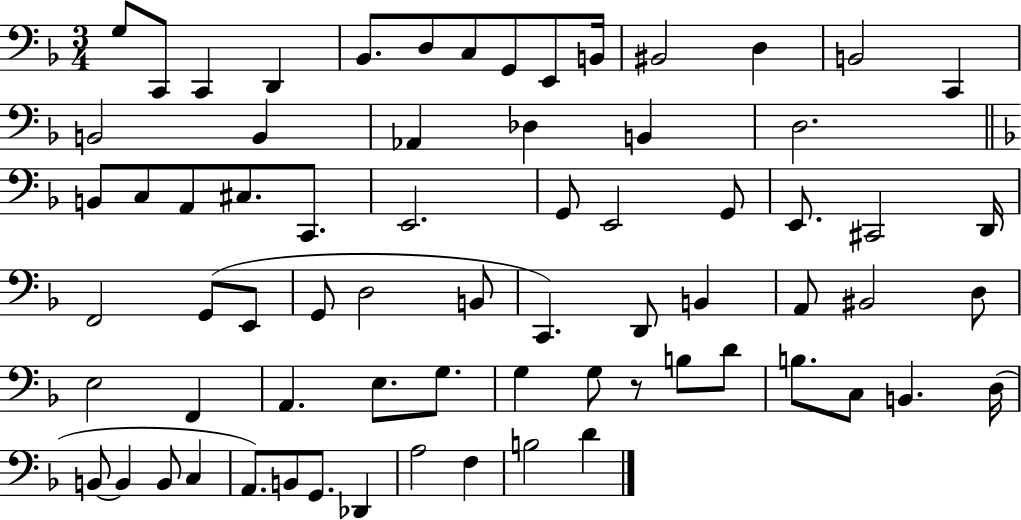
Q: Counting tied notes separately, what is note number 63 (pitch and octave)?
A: B2